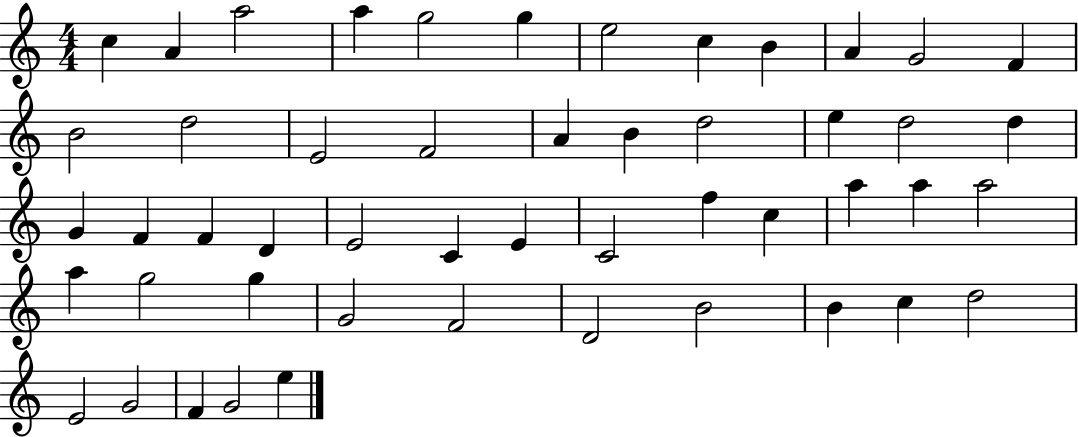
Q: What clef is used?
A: treble